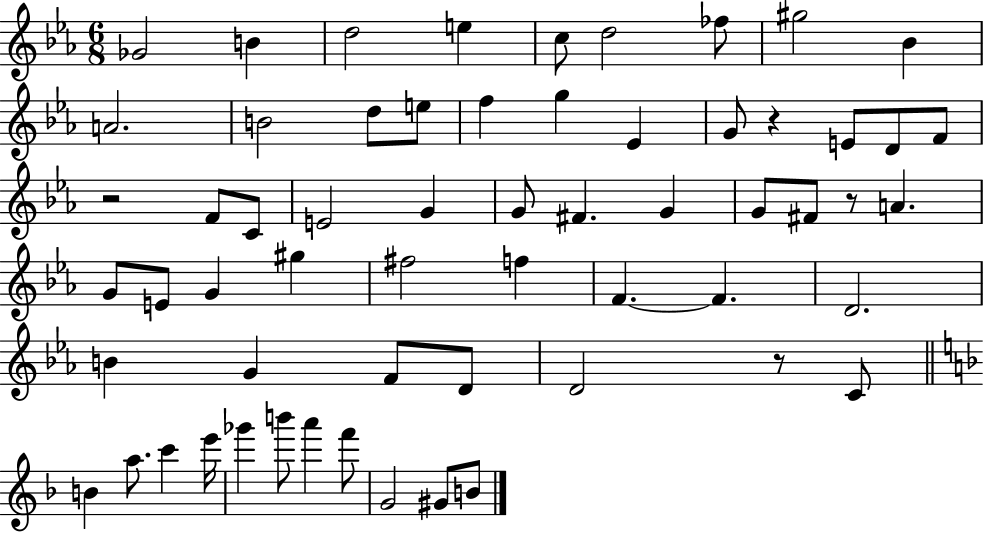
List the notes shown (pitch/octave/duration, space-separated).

Gb4/h B4/q D5/h E5/q C5/e D5/h Fb5/e G#5/h Bb4/q A4/h. B4/h D5/e E5/e F5/q G5/q Eb4/q G4/e R/q E4/e D4/e F4/e R/h F4/e C4/e E4/h G4/q G4/e F#4/q. G4/q G4/e F#4/e R/e A4/q. G4/e E4/e G4/q G#5/q F#5/h F5/q F4/q. F4/q. D4/h. B4/q G4/q F4/e D4/e D4/h R/e C4/e B4/q A5/e. C6/q E6/s Gb6/q B6/e A6/q F6/e G4/h G#4/e B4/e